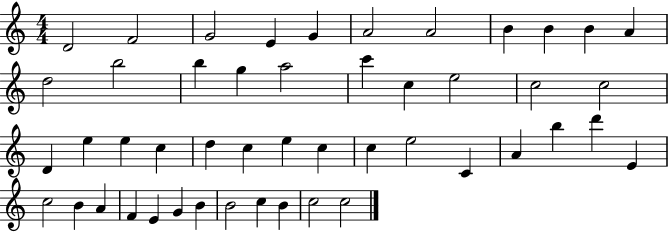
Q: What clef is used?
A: treble